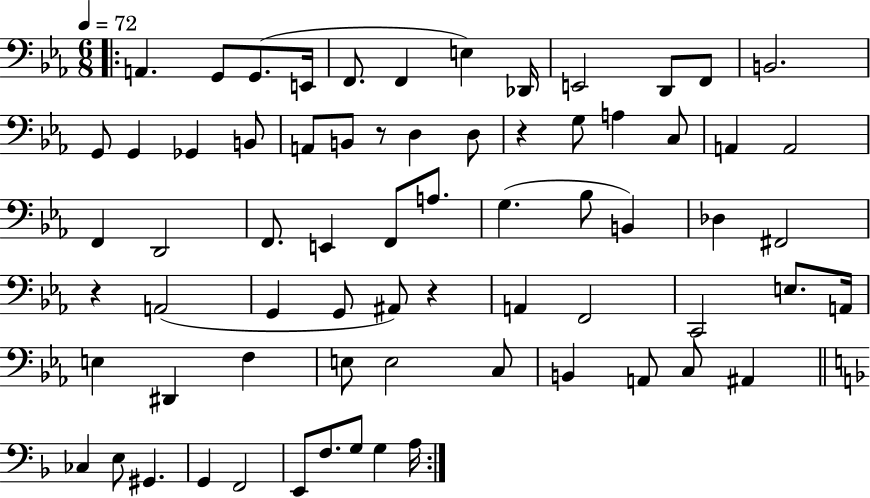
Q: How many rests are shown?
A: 4